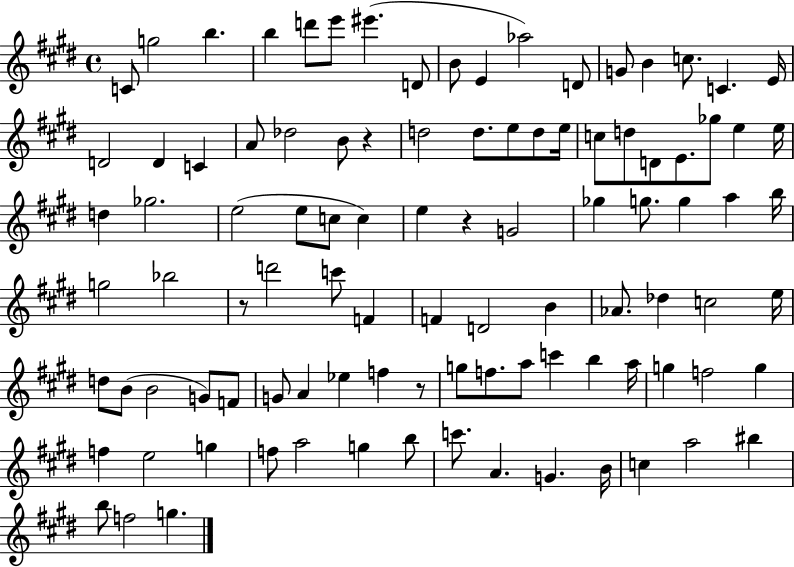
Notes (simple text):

C4/e G5/h B5/q. B5/q D6/e E6/e E#6/q. D4/e B4/e E4/q Ab5/h D4/e G4/e B4/q C5/e. C4/q. E4/s D4/h D4/q C4/q A4/e Db5/h B4/e R/q D5/h D5/e. E5/e D5/e E5/s C5/e D5/e D4/e E4/e. Gb5/e E5/q E5/s D5/q Gb5/h. E5/h E5/e C5/e C5/q E5/q R/q G4/h Gb5/q G5/e. G5/q A5/q B5/s G5/h Bb5/h R/e D6/h C6/e F4/q F4/q D4/h B4/q Ab4/e. Db5/q C5/h E5/s D5/e B4/e B4/h G4/e F4/e G4/e A4/q Eb5/q F5/q R/e G5/e F5/e. A5/e C6/q B5/q A5/s G5/q F5/h G5/q F5/q E5/h G5/q F5/e A5/h G5/q B5/e C6/e. A4/q. G4/q. B4/s C5/q A5/h B#5/q B5/e F5/h G5/q.